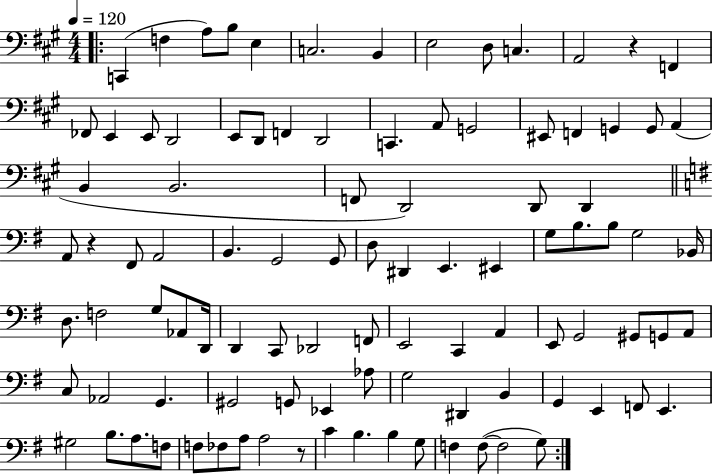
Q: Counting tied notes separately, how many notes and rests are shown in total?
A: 99